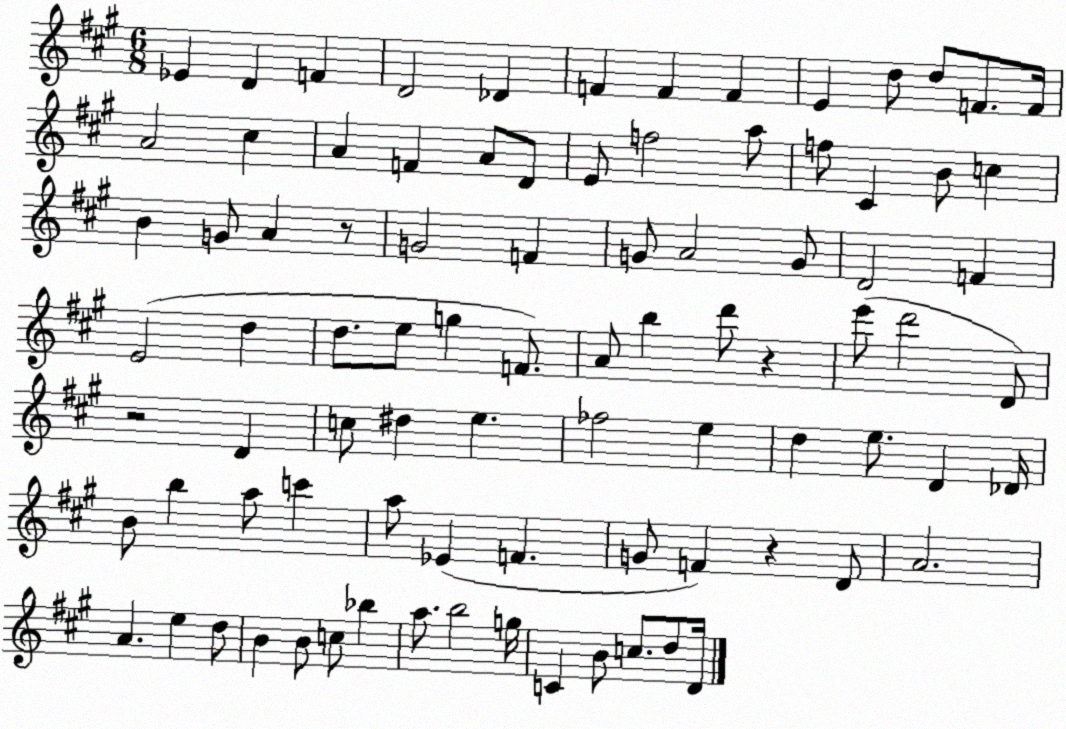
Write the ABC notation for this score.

X:1
T:
M:6/8
L:1/8
K:A
_E2 D2 =F2 | D4 _D2 | =F2 =F2 =F2 | E2 d d =F3/2 =F/2 |
A4 c2 | A2 =F2 A D | E =f4 a | =f C2 B =c2 |
B2 =G A2 z | =G4 =F2 | =G A4 =G | D4 =F2 |
(E4 d2 | d3/2 e =g2 =F3/2) | A b2 d' z2 | (e' d'4 D) |
z4 D2 | =c ^d2 e3 | _f4 e2 | d2 e3/2 D2 _D/2 |
B b2 a =c'2 | a (_E2 =F3 | =G =F2) z2 D | A6 |
A3 e2 d | B2 B =c _b2 | a3/2 b4 =g/2 | =C2 B =c3/2 d D/2 |]